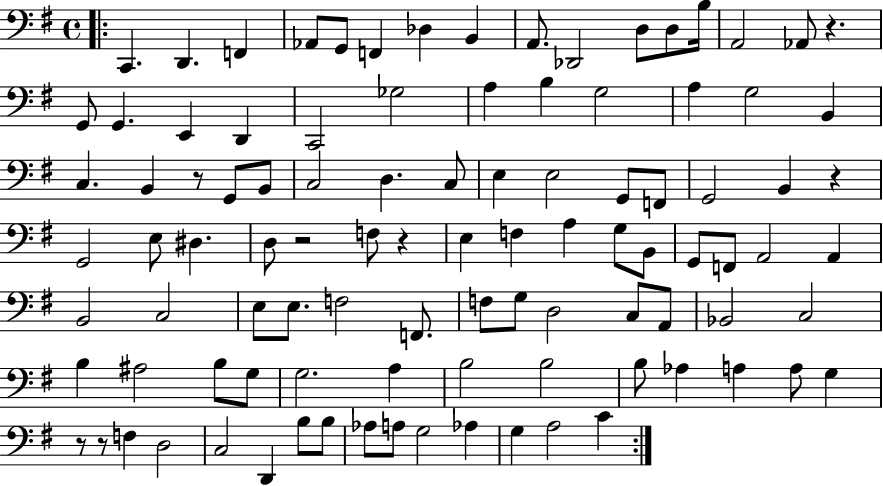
{
  \clef bass
  \time 4/4
  \defaultTimeSignature
  \key g \major
  \repeat volta 2 { \bar ".|:" c,4. d,4. f,4 | aes,8 g,8 f,4 des4 b,4 | a,8. des,2 d8 d8 b16 | a,2 aes,8 r4. | \break g,8 g,4. e,4 d,4 | c,2 ges2 | a4 b4 g2 | a4 g2 b,4 | \break c4. b,4 r8 g,8 b,8 | c2 d4. c8 | e4 e2 g,8 f,8 | g,2 b,4 r4 | \break g,2 e8 dis4. | d8 r2 f8 r4 | e4 f4 a4 g8 b,8 | g,8 f,8 a,2 a,4 | \break b,2 c2 | e8 e8. f2 f,8. | f8 g8 d2 c8 a,8 | bes,2 c2 | \break b4 ais2 b8 g8 | g2. a4 | b2 b2 | b8 aes4 a4 a8 g4 | \break r8 r8 f4 d2 | c2 d,4 b8 b8 | aes8 a8 g2 aes4 | g4 a2 c'4 | \break }
}